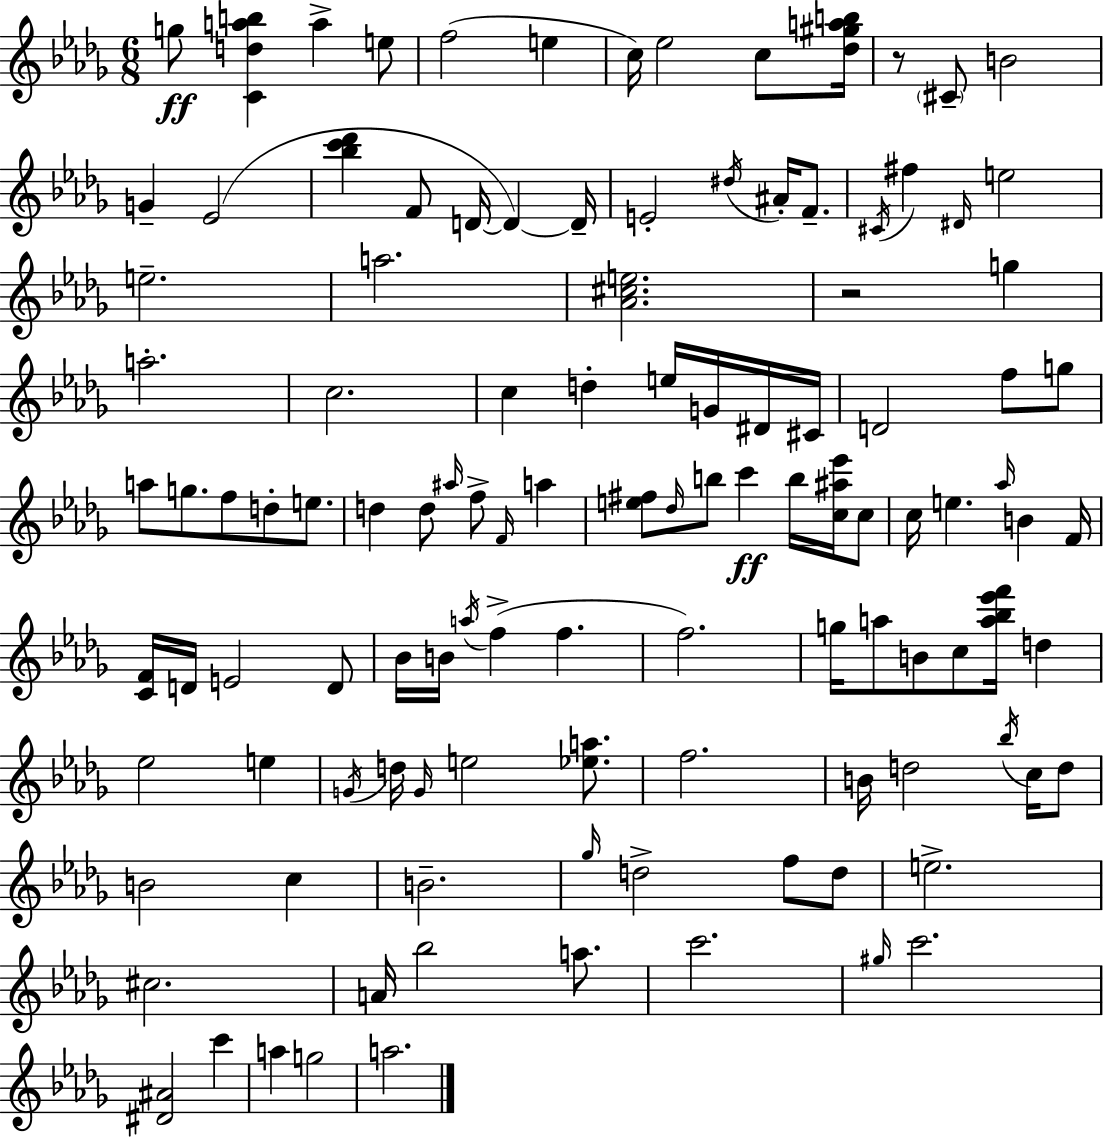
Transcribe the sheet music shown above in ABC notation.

X:1
T:
M:6/8
L:1/8
K:Bbm
!ff!=g [C=d=a=b]2 !accent!=a2 =e | (f4 =e2 | c/2) e4 c [d^g=a=b]/2 | z !tenuto!^C =B4 |
!tenuto!=G2 (E4 | [bc'd']2 F =D/2- =D2-) !tenuto!=D/2 | .=E4 {/^d/2} .^A/2 !tenuto!F3/2 | {/^C/2} ^f2 {^D/2} =e4 |
!tenuto!=e6 | =a6 | [A^c=e]6 | z4 =g2 |
.=a6 | c6 | c2 .=d2 =e/2 =G/2 ^D/2 ^C/2 | =D4 f =g |
=a =g3/2 f .=d =e3/2 | =d2 =d {^a/2} !accent!f {F/2} =a2 | [=e^f] {d/2} =b !ff!c'2 =b/2 [c^a_e']/2 c | c/2 =e3 {a/2} =B2 F/2 |
[CF]/2 =D/2 =E4 =D | B/2 =B/2 {/=a/2} (!accent!f2 f3 | f6) | =g/2 =a =B c [=a_be'f']/2 =d2 |
e4 =e2 | {/=G/2} =d/2 {=G/2} =e4 [_e=a]3/2 | f6 | =B/2 =d4 {/_b/2} c/2 =d |
=B4 c2 | !tenuto!=B6 | {g/2} !accent!=d4 f =d | !accent!=e6 |
^c6 | =A/2 b4 =a3/2 | c'6 | {^g/2} c'6 |
[^D^A]4 c'2 | =a2 =g4 | =a6 |]